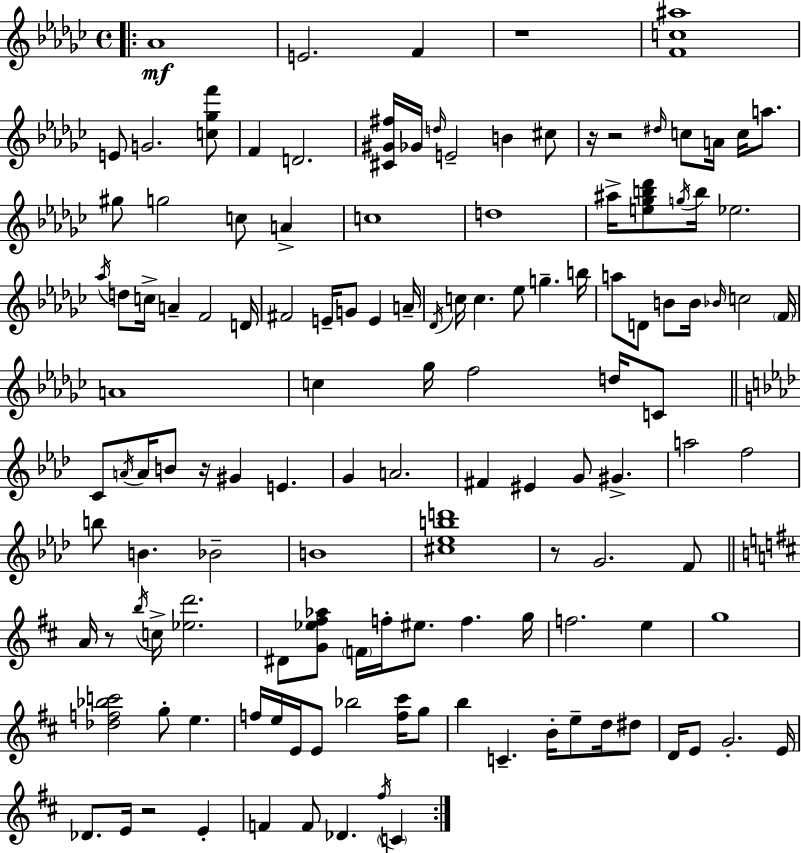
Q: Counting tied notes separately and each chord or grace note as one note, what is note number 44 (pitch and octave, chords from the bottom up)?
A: C5